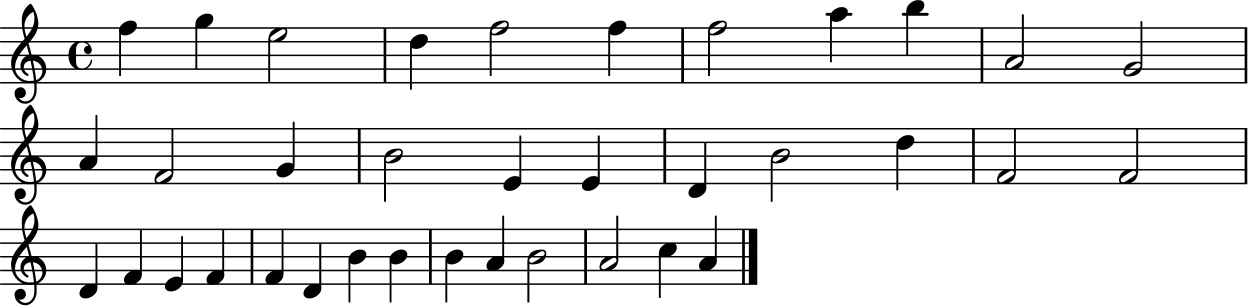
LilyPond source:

{
  \clef treble
  \time 4/4
  \defaultTimeSignature
  \key c \major
  f''4 g''4 e''2 | d''4 f''2 f''4 | f''2 a''4 b''4 | a'2 g'2 | \break a'4 f'2 g'4 | b'2 e'4 e'4 | d'4 b'2 d''4 | f'2 f'2 | \break d'4 f'4 e'4 f'4 | f'4 d'4 b'4 b'4 | b'4 a'4 b'2 | a'2 c''4 a'4 | \break \bar "|."
}